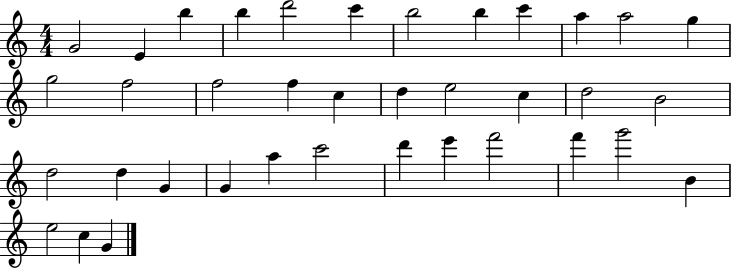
G4/h E4/q B5/q B5/q D6/h C6/q B5/h B5/q C6/q A5/q A5/h G5/q G5/h F5/h F5/h F5/q C5/q D5/q E5/h C5/q D5/h B4/h D5/h D5/q G4/q G4/q A5/q C6/h D6/q E6/q F6/h F6/q G6/h B4/q E5/h C5/q G4/q